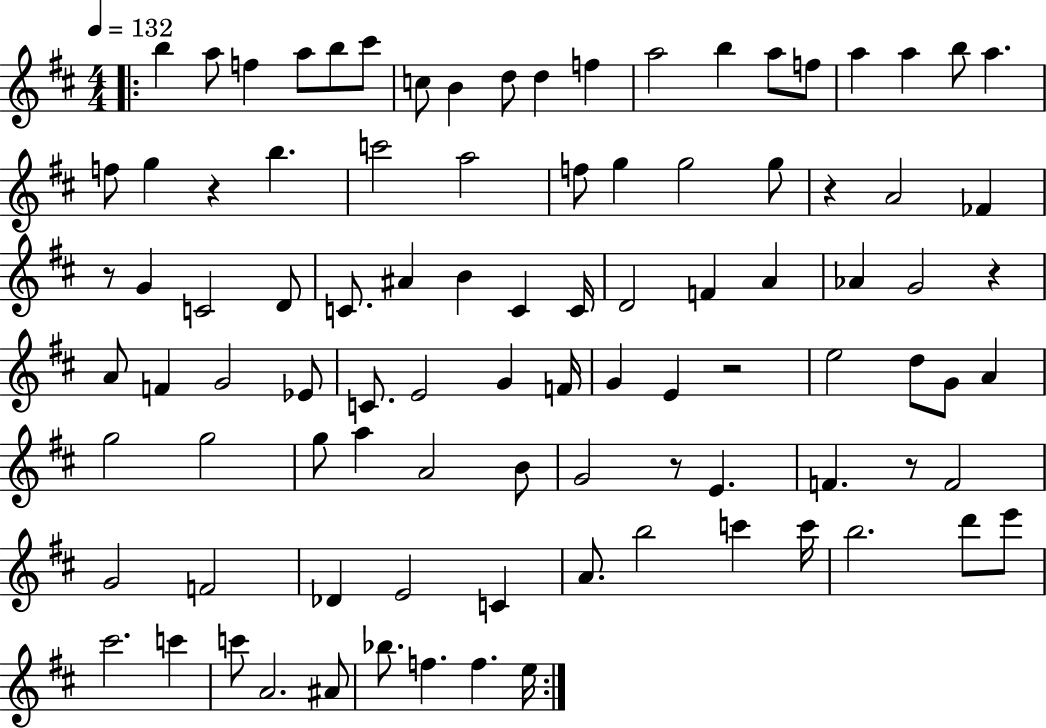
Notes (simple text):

B5/q A5/e F5/q A5/e B5/e C#6/e C5/e B4/q D5/e D5/q F5/q A5/h B5/q A5/e F5/e A5/q A5/q B5/e A5/q. F5/e G5/q R/q B5/q. C6/h A5/h F5/e G5/q G5/h G5/e R/q A4/h Fb4/q R/e G4/q C4/h D4/e C4/e. A#4/q B4/q C4/q C4/s D4/h F4/q A4/q Ab4/q G4/h R/q A4/e F4/q G4/h Eb4/e C4/e. E4/h G4/q F4/s G4/q E4/q R/h E5/h D5/e G4/e A4/q G5/h G5/h G5/e A5/q A4/h B4/e G4/h R/e E4/q. F4/q. R/e F4/h G4/h F4/h Db4/q E4/h C4/q A4/e. B5/h C6/q C6/s B5/h. D6/e E6/e C#6/h. C6/q C6/e A4/h. A#4/e Bb5/e. F5/q. F5/q. E5/s